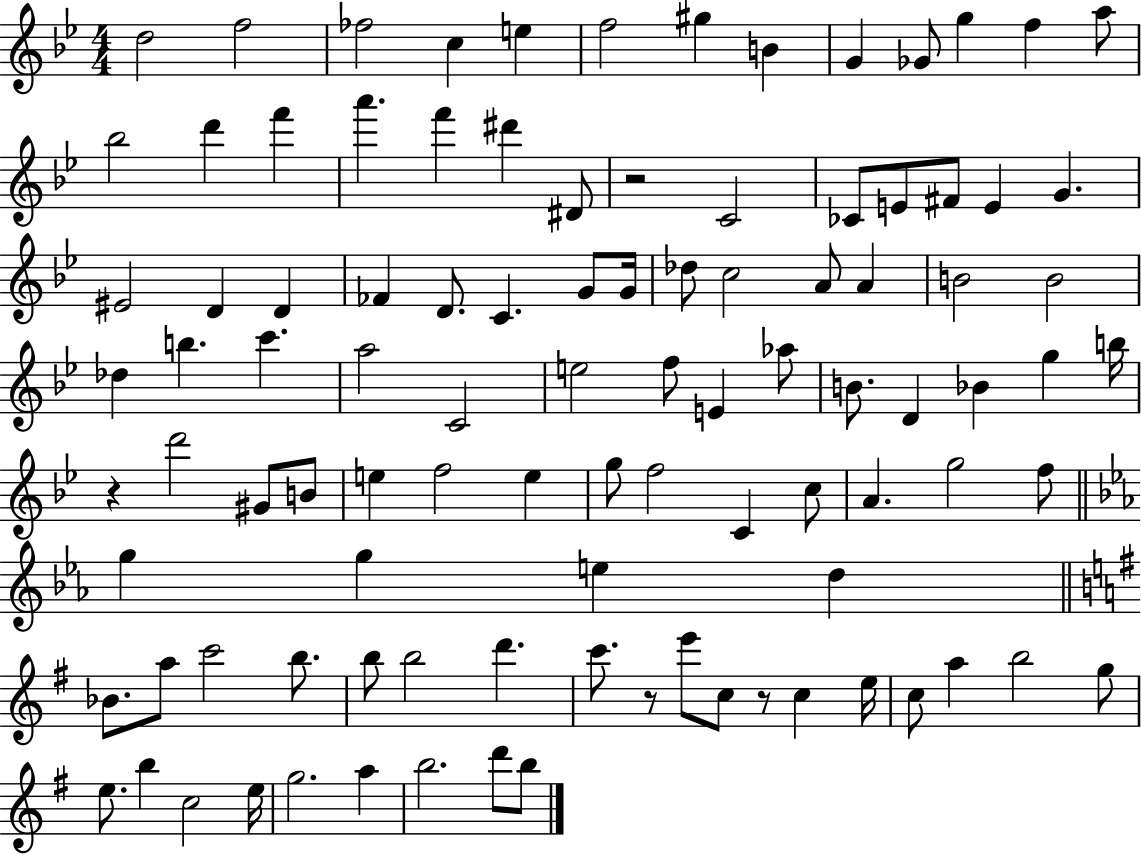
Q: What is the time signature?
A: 4/4